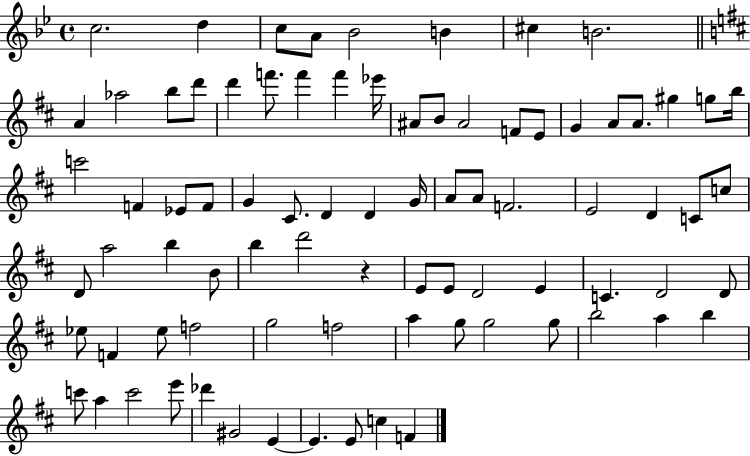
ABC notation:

X:1
T:
M:C
L:1/8
K:Bb
c6 d2 | c A B4 =B2 | ^c2 =B6 ||
K:D
A2 _a4 b d' | d'2 =f'3/2 =f'2 =f'2 _e'/2 | ^A B ^A4 =F E | G2 A A3/2 ^g2 =g b/2 |
=c'4 =F2 _E =F | G2 C3/2 D2 D2 G/2 | A A =F6 | E4 D2 =C =c |
D a4 b2 B | b2 d'4 z2 | E E D4 E2 | =C3 D4 D |
_e =F2 _e =f4 | g4 =f4 | a2 g g4 g | b4 a2 b2 |
=c' a2 =c'4 e' | _d'2 ^G4 E2- | E3 E =c2 =F2 |]